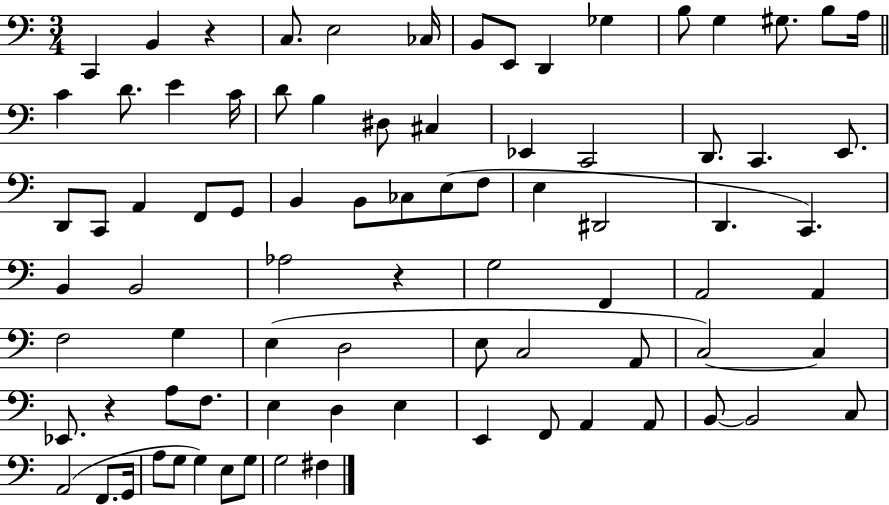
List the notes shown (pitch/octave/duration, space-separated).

C2/q B2/q R/q C3/e. E3/h Cb3/s B2/e E2/e D2/q Gb3/q B3/e G3/q G#3/e. B3/e A3/s C4/q D4/e. E4/q C4/s D4/e B3/q D#3/e C#3/q Eb2/q C2/h D2/e. C2/q. E2/e. D2/e C2/e A2/q F2/e G2/e B2/q B2/e Cb3/e E3/e F3/e E3/q D#2/h D2/q. C2/q. B2/q B2/h Ab3/h R/q G3/h F2/q A2/h A2/q F3/h G3/q E3/q D3/h E3/e C3/h A2/e C3/h C3/q Eb2/e. R/q A3/e F3/e. E3/q D3/q E3/q E2/q F2/e A2/q A2/e B2/e B2/h C3/e A2/h F2/e. G2/s A3/e G3/e G3/q E3/e G3/e G3/h F#3/q